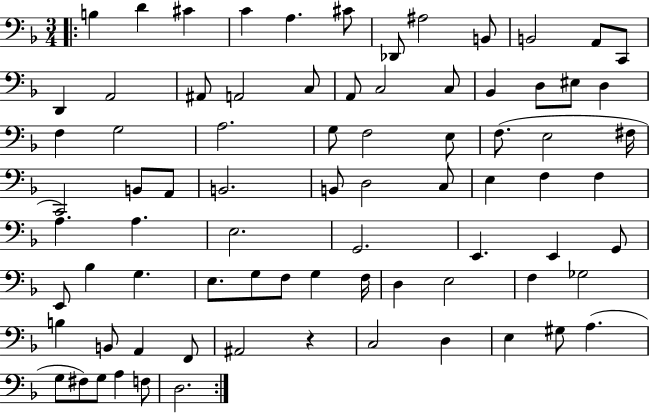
X:1
T:
M:3/4
L:1/8
K:F clef=bass
|: =B,2 D2 ^C2 | C2 A,3 ^C | _D,, ^A,4 =B,, | =B,,4 A,, C,, |
D,,2 A,,4 | ^A,, =A,,4 C, | A,, C,4 C, | B,,2 D, ^E, D,2 |
F,2 G,4 | A,6 | G, F,4 E, | (F,3/2 E,4 ^F,/2 |
C,,4) =B,, A,, | =B,,6 | =B,, D,4 C, | E,2 F,2 F,2 |
A,3 A,3 | E,6 | G,,6 | E,,3 E,,2 G,, |
E,, B,2 G,3 | E,3/2 G, F, G,2 F,/2 | D,2 E,4 | F,2 _G,4 |
=B,2 =B,, A,,2 F,, | ^A,,4 z2 | C,4 D,2 | E,2 ^G, (A,3 |
G, ^F,) G, A,2 =F, | D,6 :|